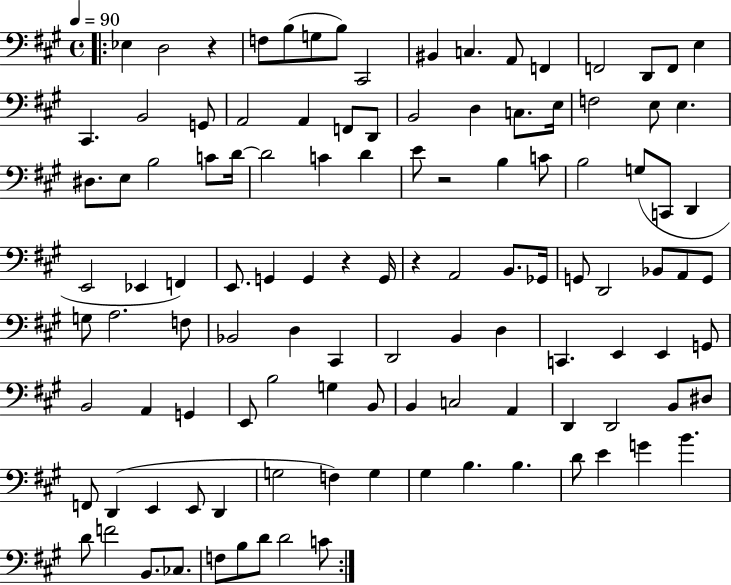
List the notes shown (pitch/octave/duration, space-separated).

Eb3/q D3/h R/q F3/e B3/e G3/e B3/e C#2/h B#2/q C3/q. A2/e F2/q F2/h D2/e F2/e E3/q C#2/q. B2/h G2/e A2/h A2/q F2/e D2/e B2/h D3/q C3/e. E3/s F3/h E3/e E3/q. D#3/e. E3/e B3/h C4/e D4/s D4/h C4/q D4/q E4/e R/h B3/q C4/e B3/h G3/e C2/e D2/q E2/h Eb2/q F2/q E2/e. G2/q G2/q R/q G2/s R/q A2/h B2/e. Gb2/s G2/e D2/h Bb2/e A2/e G2/e G3/e A3/h. F3/e Bb2/h D3/q C#2/q D2/h B2/q D3/q C2/q. E2/q E2/q G2/e B2/h A2/q G2/q E2/e B3/h G3/q B2/e B2/q C3/h A2/q D2/q D2/h B2/e D#3/e F2/e D2/q E2/q E2/e D2/q G3/h F3/q G3/q G#3/q B3/q. B3/q. D4/e E4/q G4/q B4/q. D4/e F4/h B2/e. Cb3/e. F3/e B3/e D4/e D4/h C4/e